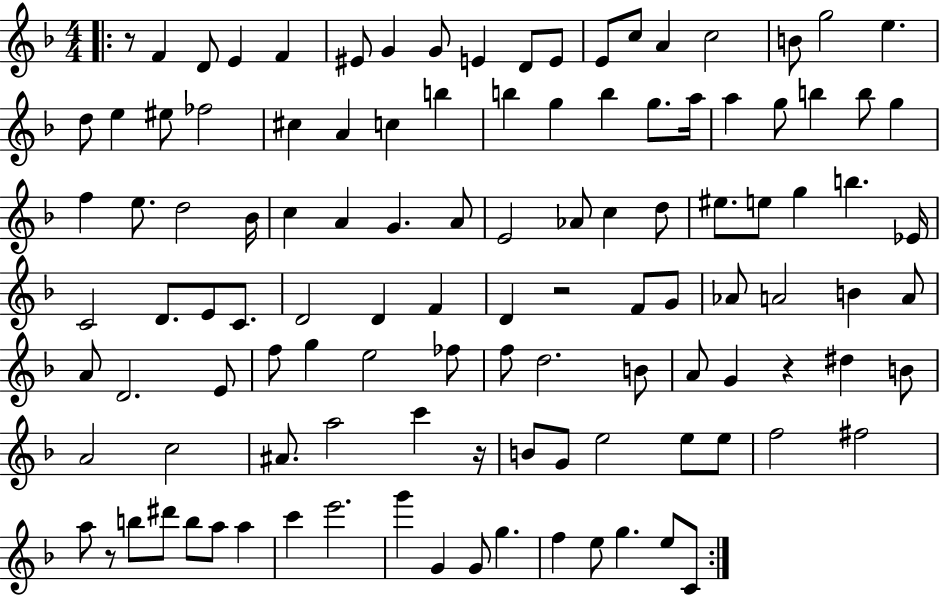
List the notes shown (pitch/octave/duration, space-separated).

R/e F4/q D4/e E4/q F4/q E#4/e G4/q G4/e E4/q D4/e E4/e E4/e C5/e A4/q C5/h B4/e G5/h E5/q. D5/e E5/q E#5/e Fb5/h C#5/q A4/q C5/q B5/q B5/q G5/q B5/q G5/e. A5/s A5/q G5/e B5/q B5/e G5/q F5/q E5/e. D5/h Bb4/s C5/q A4/q G4/q. A4/e E4/h Ab4/e C5/q D5/e E#5/e. E5/e G5/q B5/q. Eb4/s C4/h D4/e. E4/e C4/e. D4/h D4/q F4/q D4/q R/h F4/e G4/e Ab4/e A4/h B4/q A4/e A4/e D4/h. E4/e F5/e G5/q E5/h Fb5/e F5/e D5/h. B4/e A4/e G4/q R/q D#5/q B4/e A4/h C5/h A#4/e. A5/h C6/q R/s B4/e G4/e E5/h E5/e E5/e F5/h F#5/h A5/e R/e B5/e D#6/e B5/e A5/e A5/q C6/q E6/h. G6/q G4/q G4/e G5/q. F5/q E5/e G5/q. E5/e C4/e